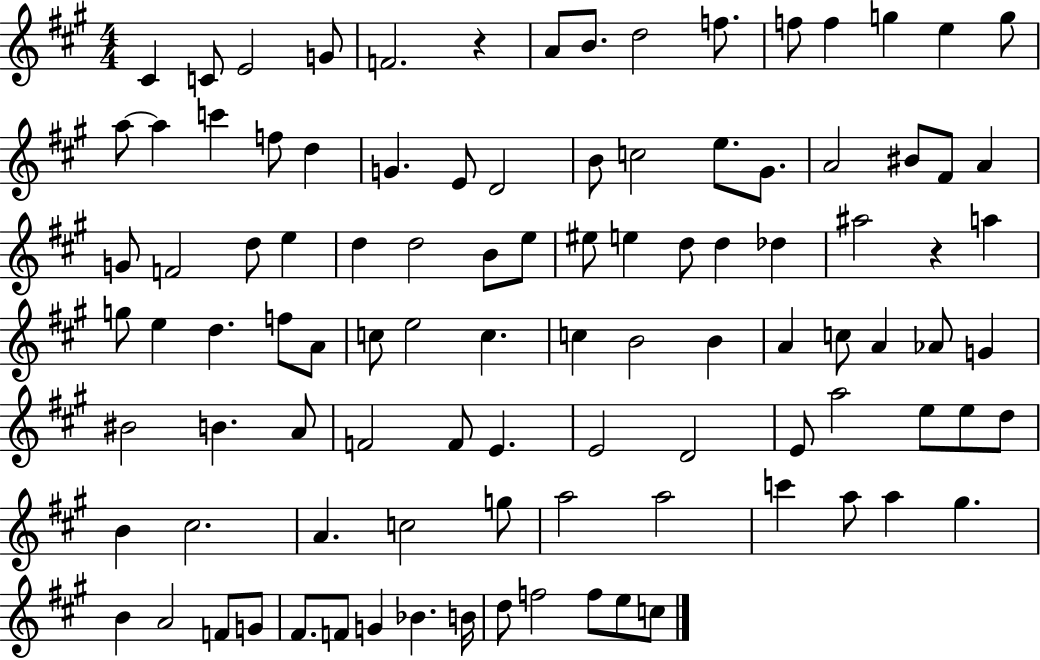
C#4/q C4/e E4/h G4/e F4/h. R/q A4/e B4/e. D5/h F5/e. F5/e F5/q G5/q E5/q G5/e A5/e A5/q C6/q F5/e D5/q G4/q. E4/e D4/h B4/e C5/h E5/e. G#4/e. A4/h B#4/e F#4/e A4/q G4/e F4/h D5/e E5/q D5/q D5/h B4/e E5/e E#5/e E5/q D5/e D5/q Db5/q A#5/h R/q A5/q G5/e E5/q D5/q. F5/e A4/e C5/e E5/h C5/q. C5/q B4/h B4/q A4/q C5/e A4/q Ab4/e G4/q B#4/h B4/q. A4/e F4/h F4/e E4/q. E4/h D4/h E4/e A5/h E5/e E5/e D5/e B4/q C#5/h. A4/q. C5/h G5/e A5/h A5/h C6/q A5/e A5/q G#5/q. B4/q A4/h F4/e G4/e F#4/e. F4/e G4/q Bb4/q. B4/s D5/e F5/h F5/e E5/e C5/e